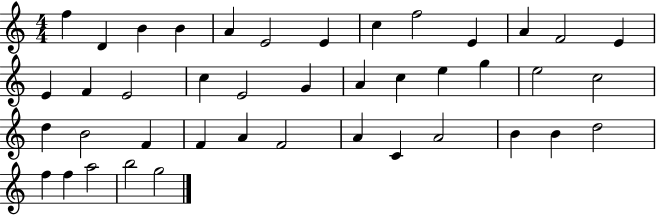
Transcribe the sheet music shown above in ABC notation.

X:1
T:
M:4/4
L:1/8
K:C
f2 D2 B2 B2 | A2 E4 E2 | c2 f4 E2 | A2 F4 E2 |
E2 F2 E4 | c2 E4 G2 | A2 c2 e2 g2 | e4 c4 |
d2 B4 F2 | F2 A2 F4 | A2 C2 A4 | B2 B2 d4 |
f2 f2 a4 | b4 g4 |]